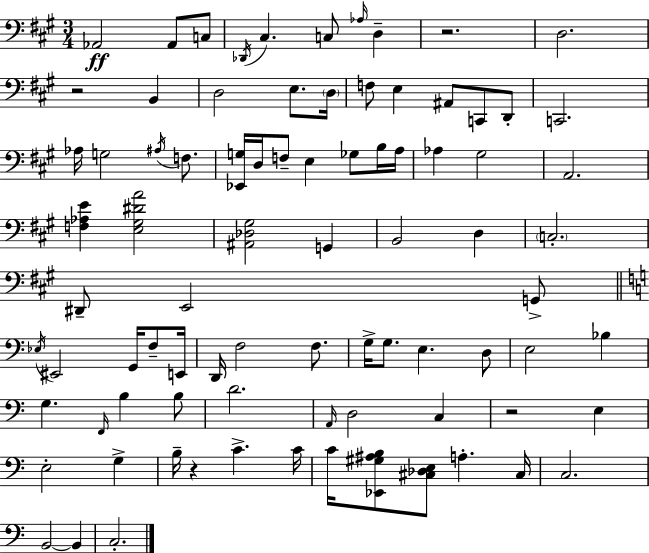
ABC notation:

X:1
T:
M:3/4
L:1/8
K:A clef=bass
!ff!_A,,4 _A,, =C, | {/_D,,/2} C,3 =C, {_A,/2} !tenuto!=D,2 | z6 | D,6 |
z4 B,,2 | D,4 E,3/2 D,/2 | =F, E,2 ^A,, =C,, .D,, | =C,,6 |
_A,/2 =G,4 {/^A,/2} =F,3/2 | [_E,,=G,]/2 D,/2 !tenuto!=F, =E,2 _G, B,/2 A,/2 | _A,2 G,4 | A,,6 |
[=F,_A,E]2 [E,G,^D=A]4 | [^A,,_D,G,]4 =G,,2 | B,,4 D,2 | .=C,6 |
!tenuto!^D,, E,,4 !accent!=G,, ||
K:C clef=bass
{/_E,/2} ^E,,4 G,,/2 !tenuto!F, =E,,/2 | D,,/2 F,4 F,3/2 | !accent!G,/2 G,3/2 E,3 D, | E,4 _B,2 |
G,3 {F,,/2} B,2 B, | D6 | {A,,/2} D,4 C,2 | z4 E,2 |
.E,4 !accent!G,2 | !tenuto!B,/2 z2 !accent!C3 C/2 | C/2 [_E,,^G,^A,B,] [^C,_D,=E,] .=A,3 ^C,/2 | C,6 |
B,,4- B,,2 | .C,6 |]